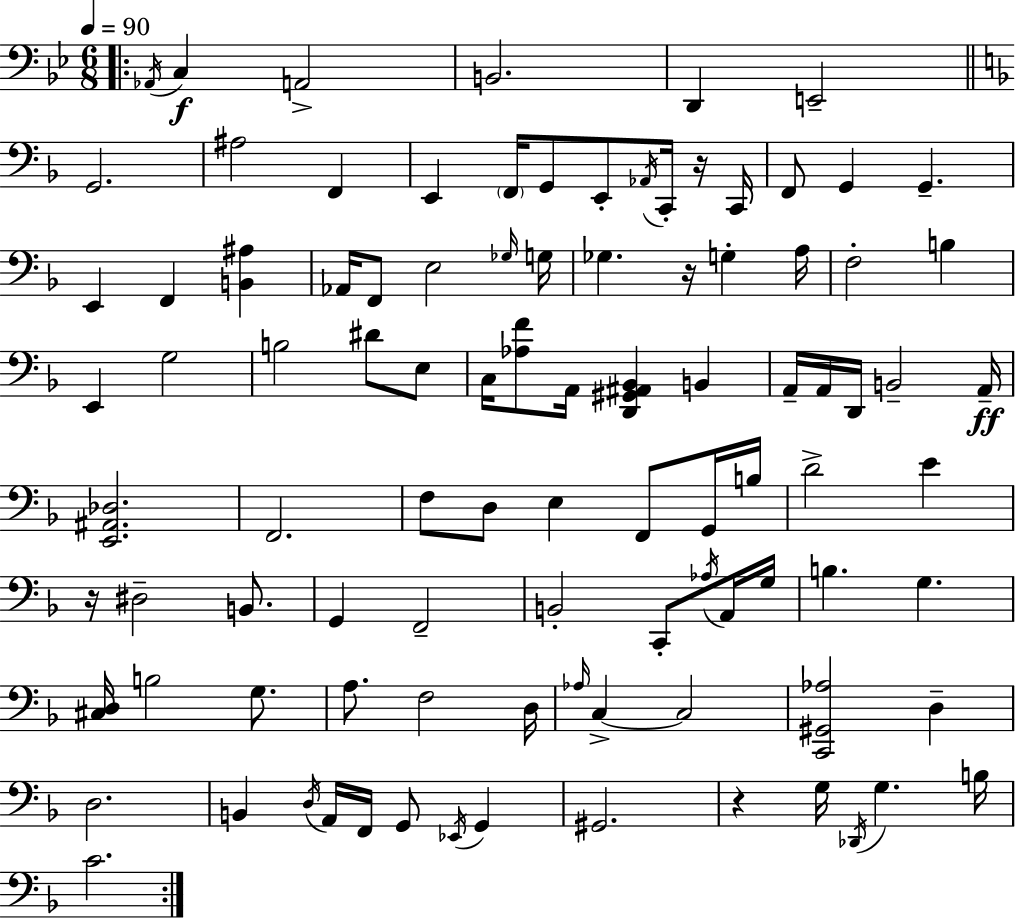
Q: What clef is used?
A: bass